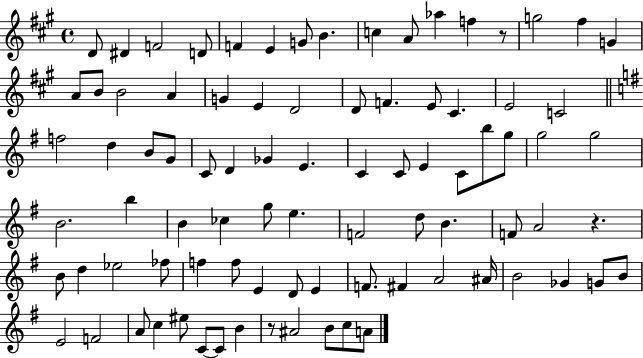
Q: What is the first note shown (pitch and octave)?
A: D4